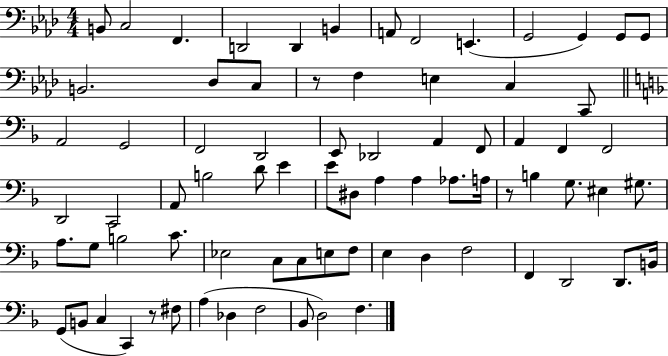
{
  \clef bass
  \numericTimeSignature
  \time 4/4
  \key aes \major
  b,8 c2 f,4. | d,2 d,4 b,4 | a,8 f,2 e,4.( | g,2 g,4) g,8 g,8 | \break b,2. des8 c8 | r8 f4 e4 c4 c,8 | \bar "||" \break \key d \minor a,2 g,2 | f,2 d,2 | e,8 des,2 a,4 f,8 | a,4 f,4 f,2 | \break d,2 c,2 | a,8 b2 d'8 e'4 | e'8 dis8 a4 a4 aes8. a16 | r8 b4 g8. eis4 gis8. | \break a8. g8 b2 c'8. | ees2 c8 c8 e8 f8 | e4 d4 f2 | f,4 d,2 d,8. b,16 | \break g,8( b,8 c4 c,4) r8 fis8 | a4( des4 f2 | bes,8 d2) f4. | \bar "|."
}